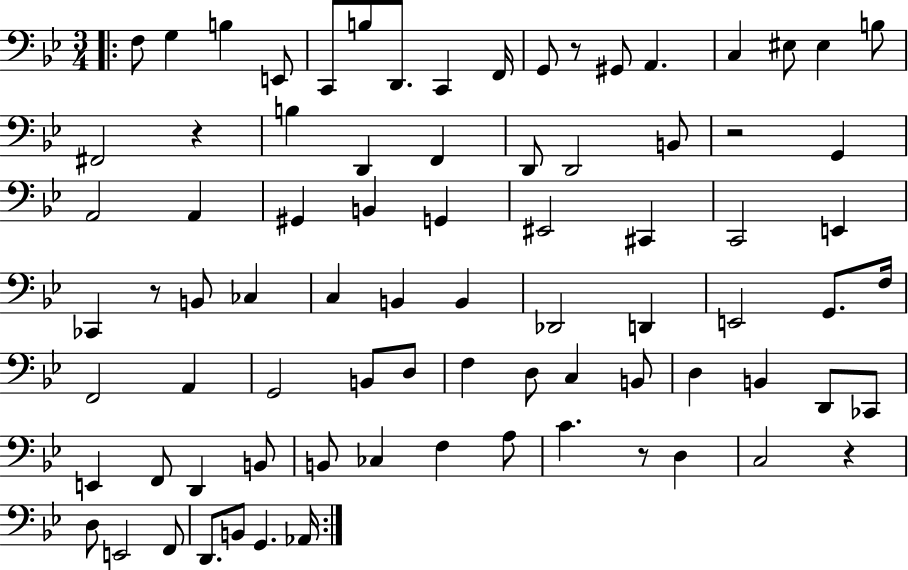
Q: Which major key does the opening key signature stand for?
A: Bb major